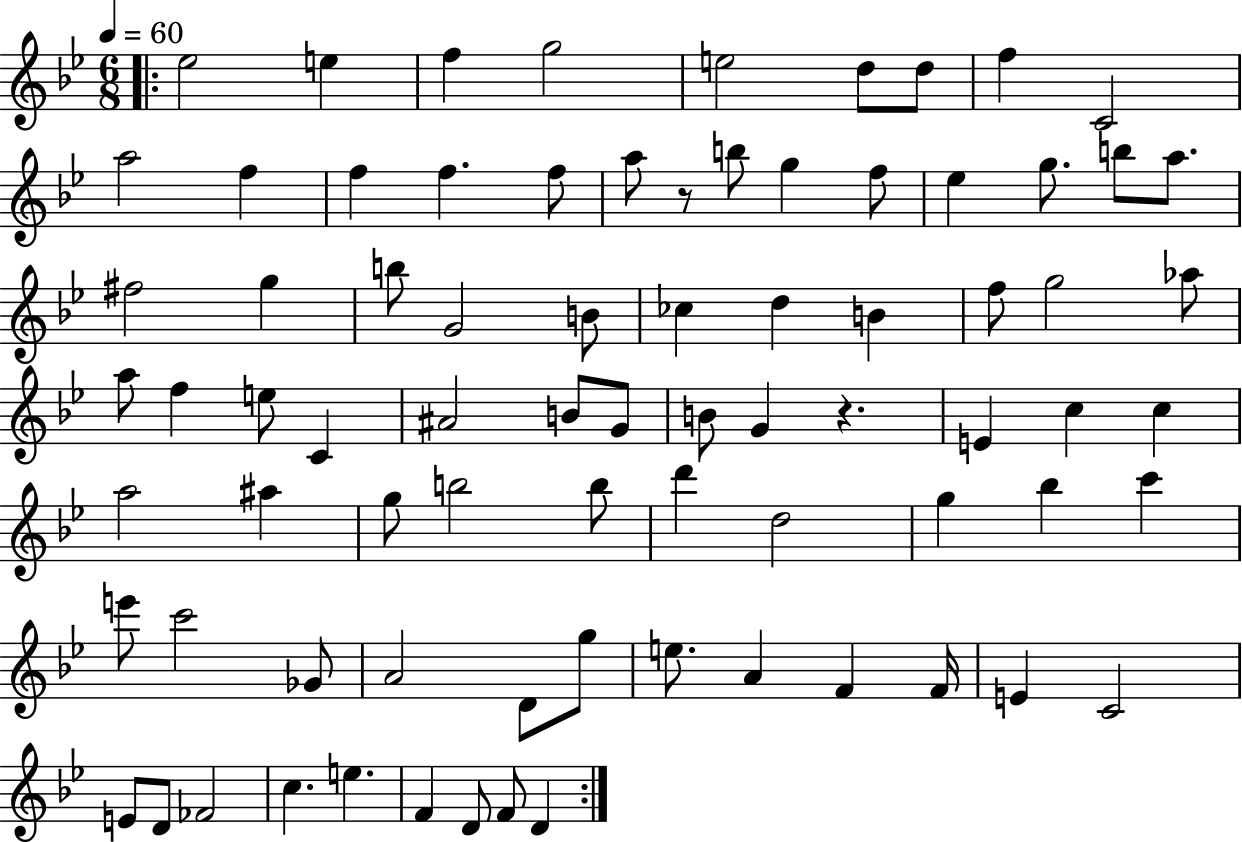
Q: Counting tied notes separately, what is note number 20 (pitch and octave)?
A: G5